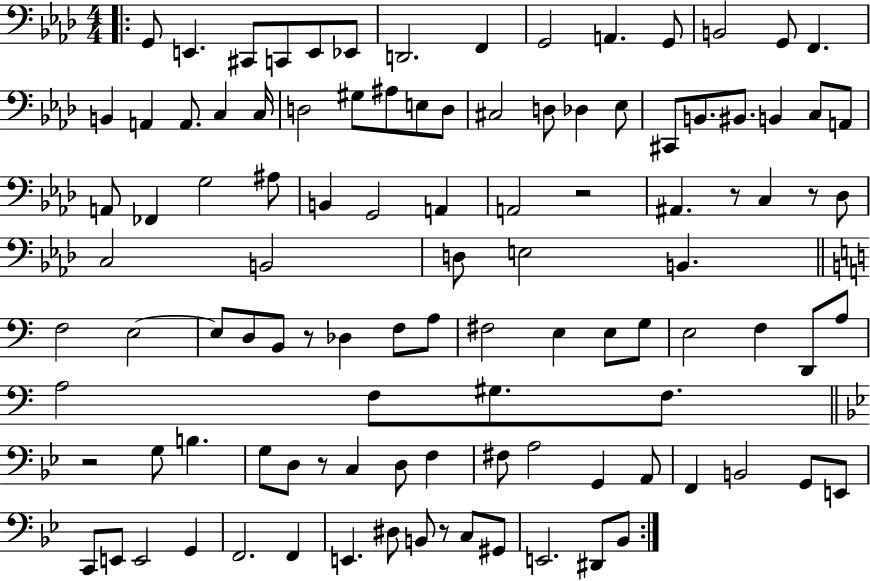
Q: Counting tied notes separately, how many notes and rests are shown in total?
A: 106